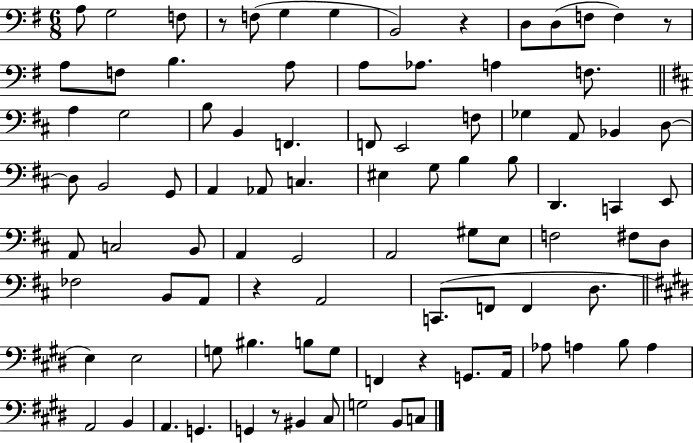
{
  \clef bass
  \numericTimeSignature
  \time 6/8
  \key g \major
  a8 g2 f8 | r8 f8( g4 g4 | b,2) r4 | d8 d8( f8 f4) r8 | \break a8 f8 b4. a8 | a8 aes8. a4 f8. | \bar "||" \break \key b \minor a4 g2 | b8 b,4 f,4. | f,8 e,2 f8 | ges4 a,8 bes,4 d8~ | \break d8 b,2 g,8 | a,4 aes,8 c4. | eis4 g8 b4 b8 | d,4. c,4 e,8 | \break a,8 c2 b,8 | a,4 g,2 | a,2 gis8 e8 | f2 fis8 d8 | \break fes2 b,8 a,8 | r4 a,2 | c,8.( f,8 f,4 d8. | \bar "||" \break \key e \major e4) e2 | g8 bis4. b8 g8 | f,4 r4 g,8. a,16 | aes8 a4 b8 a4 | \break a,2 b,4 | a,4. g,4. | g,4 r8 bis,4 cis8 | g2 b,8 c8 | \break \bar "|."
}